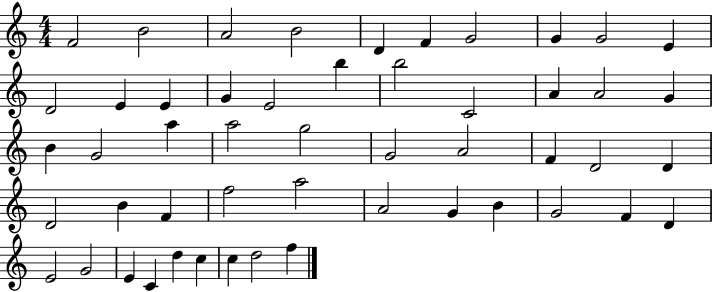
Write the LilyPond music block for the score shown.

{
  \clef treble
  \numericTimeSignature
  \time 4/4
  \key c \major
  f'2 b'2 | a'2 b'2 | d'4 f'4 g'2 | g'4 g'2 e'4 | \break d'2 e'4 e'4 | g'4 e'2 b''4 | b''2 c'2 | a'4 a'2 g'4 | \break b'4 g'2 a''4 | a''2 g''2 | g'2 a'2 | f'4 d'2 d'4 | \break d'2 b'4 f'4 | f''2 a''2 | a'2 g'4 b'4 | g'2 f'4 d'4 | \break e'2 g'2 | e'4 c'4 d''4 c''4 | c''4 d''2 f''4 | \bar "|."
}